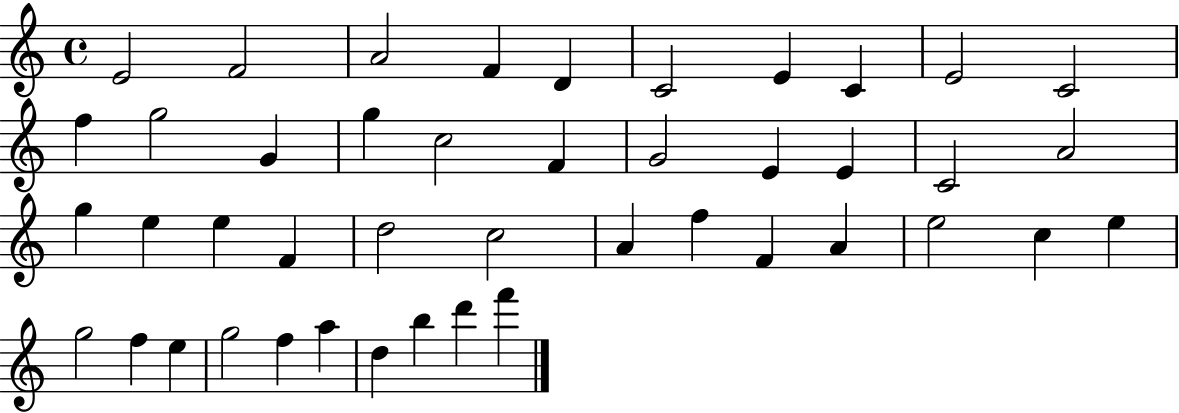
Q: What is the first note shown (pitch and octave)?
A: E4